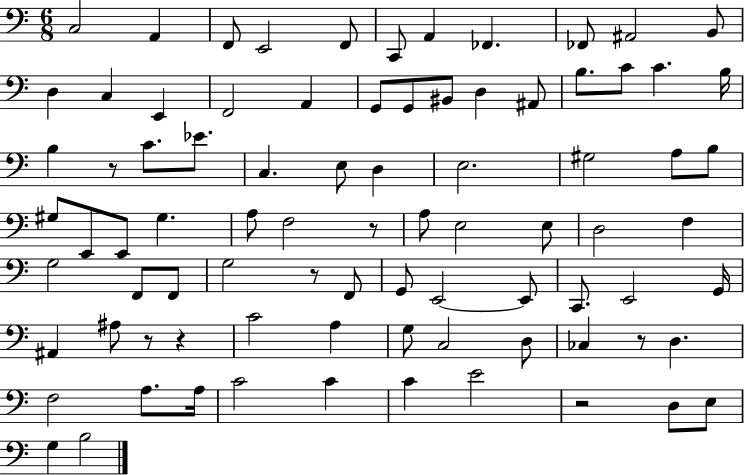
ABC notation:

X:1
T:
M:6/8
L:1/8
K:C clef=bass
C,4 A,,2 | F,, E,,4 F,, | C,, A,,2 _F,,3 | _F,, ^A,,4 B,, |
D,2 C,2 E,,2 | F,,4 A,,2 | G,, G,, ^B,, D,2 ^A,, | B,3/2 C C3 B,/2 |
B,2 z C3/2 _E3/2 | C,3 E, D,2 | E,6 | ^G,4 A, B, |
^G, E,, E,, ^G,3 | A, F,4 z | A, E,4 E, | D,4 F,2 |
G,4 F,, F,, | G,4 z F,, | G,, E,,4- E,, | C,,3/2 E,,4 G,,/2 |
^A,,2 ^A, z z2 | C4 A,2 | G, C,4 D, | _C,2 z D,3 |
F,4 A,3/2 A,/2 | C4 C2 | C2 E4 | z4 D, E, |
G,2 B,4 |]